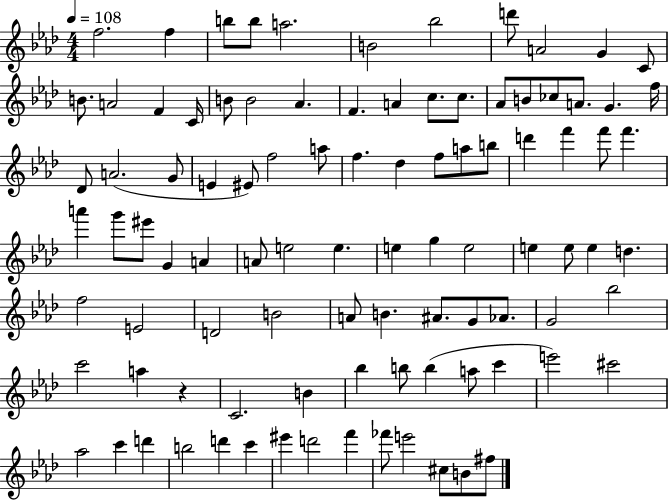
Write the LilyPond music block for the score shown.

{
  \clef treble
  \numericTimeSignature
  \time 4/4
  \key aes \major
  \tempo 4 = 108
  f''2. f''4 | b''8 b''8 a''2. | b'2 bes''2 | d'''8 a'2 g'4 c'8 | \break b'8. a'2 f'4 c'16 | b'8 b'2 aes'4. | f'4. a'4 c''8. c''8. | aes'8 b'8 ces''8 a'8. g'4. f''16 | \break des'8 a'2.( g'8 | e'4 eis'8) f''2 a''8 | f''4. des''4 f''8 a''8 b''8 | d'''4 f'''4 f'''8 f'''4. | \break a'''4 g'''8 eis'''8 g'4 a'4 | a'8 e''2 e''4. | e''4 g''4 e''2 | e''4 e''8 e''4 d''4. | \break f''2 e'2 | d'2 b'2 | a'8 b'4. ais'8. g'8 aes'8. | g'2 bes''2 | \break c'''2 a''4 r4 | c'2. b'4 | bes''4 b''8 b''4( a''8 c'''4 | e'''2) cis'''2 | \break aes''2 c'''4 d'''4 | b''2 d'''4 c'''4 | eis'''4 d'''2 f'''4 | fes'''8 e'''2 cis''8 b'8 fis''8 | \break \bar "|."
}